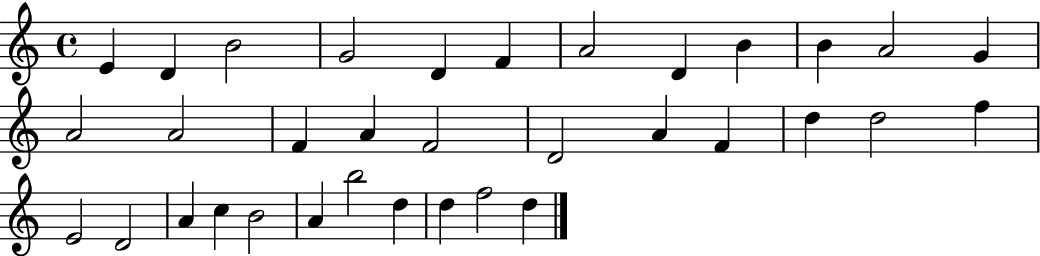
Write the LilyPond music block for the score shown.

{
  \clef treble
  \time 4/4
  \defaultTimeSignature
  \key c \major
  e'4 d'4 b'2 | g'2 d'4 f'4 | a'2 d'4 b'4 | b'4 a'2 g'4 | \break a'2 a'2 | f'4 a'4 f'2 | d'2 a'4 f'4 | d''4 d''2 f''4 | \break e'2 d'2 | a'4 c''4 b'2 | a'4 b''2 d''4 | d''4 f''2 d''4 | \break \bar "|."
}